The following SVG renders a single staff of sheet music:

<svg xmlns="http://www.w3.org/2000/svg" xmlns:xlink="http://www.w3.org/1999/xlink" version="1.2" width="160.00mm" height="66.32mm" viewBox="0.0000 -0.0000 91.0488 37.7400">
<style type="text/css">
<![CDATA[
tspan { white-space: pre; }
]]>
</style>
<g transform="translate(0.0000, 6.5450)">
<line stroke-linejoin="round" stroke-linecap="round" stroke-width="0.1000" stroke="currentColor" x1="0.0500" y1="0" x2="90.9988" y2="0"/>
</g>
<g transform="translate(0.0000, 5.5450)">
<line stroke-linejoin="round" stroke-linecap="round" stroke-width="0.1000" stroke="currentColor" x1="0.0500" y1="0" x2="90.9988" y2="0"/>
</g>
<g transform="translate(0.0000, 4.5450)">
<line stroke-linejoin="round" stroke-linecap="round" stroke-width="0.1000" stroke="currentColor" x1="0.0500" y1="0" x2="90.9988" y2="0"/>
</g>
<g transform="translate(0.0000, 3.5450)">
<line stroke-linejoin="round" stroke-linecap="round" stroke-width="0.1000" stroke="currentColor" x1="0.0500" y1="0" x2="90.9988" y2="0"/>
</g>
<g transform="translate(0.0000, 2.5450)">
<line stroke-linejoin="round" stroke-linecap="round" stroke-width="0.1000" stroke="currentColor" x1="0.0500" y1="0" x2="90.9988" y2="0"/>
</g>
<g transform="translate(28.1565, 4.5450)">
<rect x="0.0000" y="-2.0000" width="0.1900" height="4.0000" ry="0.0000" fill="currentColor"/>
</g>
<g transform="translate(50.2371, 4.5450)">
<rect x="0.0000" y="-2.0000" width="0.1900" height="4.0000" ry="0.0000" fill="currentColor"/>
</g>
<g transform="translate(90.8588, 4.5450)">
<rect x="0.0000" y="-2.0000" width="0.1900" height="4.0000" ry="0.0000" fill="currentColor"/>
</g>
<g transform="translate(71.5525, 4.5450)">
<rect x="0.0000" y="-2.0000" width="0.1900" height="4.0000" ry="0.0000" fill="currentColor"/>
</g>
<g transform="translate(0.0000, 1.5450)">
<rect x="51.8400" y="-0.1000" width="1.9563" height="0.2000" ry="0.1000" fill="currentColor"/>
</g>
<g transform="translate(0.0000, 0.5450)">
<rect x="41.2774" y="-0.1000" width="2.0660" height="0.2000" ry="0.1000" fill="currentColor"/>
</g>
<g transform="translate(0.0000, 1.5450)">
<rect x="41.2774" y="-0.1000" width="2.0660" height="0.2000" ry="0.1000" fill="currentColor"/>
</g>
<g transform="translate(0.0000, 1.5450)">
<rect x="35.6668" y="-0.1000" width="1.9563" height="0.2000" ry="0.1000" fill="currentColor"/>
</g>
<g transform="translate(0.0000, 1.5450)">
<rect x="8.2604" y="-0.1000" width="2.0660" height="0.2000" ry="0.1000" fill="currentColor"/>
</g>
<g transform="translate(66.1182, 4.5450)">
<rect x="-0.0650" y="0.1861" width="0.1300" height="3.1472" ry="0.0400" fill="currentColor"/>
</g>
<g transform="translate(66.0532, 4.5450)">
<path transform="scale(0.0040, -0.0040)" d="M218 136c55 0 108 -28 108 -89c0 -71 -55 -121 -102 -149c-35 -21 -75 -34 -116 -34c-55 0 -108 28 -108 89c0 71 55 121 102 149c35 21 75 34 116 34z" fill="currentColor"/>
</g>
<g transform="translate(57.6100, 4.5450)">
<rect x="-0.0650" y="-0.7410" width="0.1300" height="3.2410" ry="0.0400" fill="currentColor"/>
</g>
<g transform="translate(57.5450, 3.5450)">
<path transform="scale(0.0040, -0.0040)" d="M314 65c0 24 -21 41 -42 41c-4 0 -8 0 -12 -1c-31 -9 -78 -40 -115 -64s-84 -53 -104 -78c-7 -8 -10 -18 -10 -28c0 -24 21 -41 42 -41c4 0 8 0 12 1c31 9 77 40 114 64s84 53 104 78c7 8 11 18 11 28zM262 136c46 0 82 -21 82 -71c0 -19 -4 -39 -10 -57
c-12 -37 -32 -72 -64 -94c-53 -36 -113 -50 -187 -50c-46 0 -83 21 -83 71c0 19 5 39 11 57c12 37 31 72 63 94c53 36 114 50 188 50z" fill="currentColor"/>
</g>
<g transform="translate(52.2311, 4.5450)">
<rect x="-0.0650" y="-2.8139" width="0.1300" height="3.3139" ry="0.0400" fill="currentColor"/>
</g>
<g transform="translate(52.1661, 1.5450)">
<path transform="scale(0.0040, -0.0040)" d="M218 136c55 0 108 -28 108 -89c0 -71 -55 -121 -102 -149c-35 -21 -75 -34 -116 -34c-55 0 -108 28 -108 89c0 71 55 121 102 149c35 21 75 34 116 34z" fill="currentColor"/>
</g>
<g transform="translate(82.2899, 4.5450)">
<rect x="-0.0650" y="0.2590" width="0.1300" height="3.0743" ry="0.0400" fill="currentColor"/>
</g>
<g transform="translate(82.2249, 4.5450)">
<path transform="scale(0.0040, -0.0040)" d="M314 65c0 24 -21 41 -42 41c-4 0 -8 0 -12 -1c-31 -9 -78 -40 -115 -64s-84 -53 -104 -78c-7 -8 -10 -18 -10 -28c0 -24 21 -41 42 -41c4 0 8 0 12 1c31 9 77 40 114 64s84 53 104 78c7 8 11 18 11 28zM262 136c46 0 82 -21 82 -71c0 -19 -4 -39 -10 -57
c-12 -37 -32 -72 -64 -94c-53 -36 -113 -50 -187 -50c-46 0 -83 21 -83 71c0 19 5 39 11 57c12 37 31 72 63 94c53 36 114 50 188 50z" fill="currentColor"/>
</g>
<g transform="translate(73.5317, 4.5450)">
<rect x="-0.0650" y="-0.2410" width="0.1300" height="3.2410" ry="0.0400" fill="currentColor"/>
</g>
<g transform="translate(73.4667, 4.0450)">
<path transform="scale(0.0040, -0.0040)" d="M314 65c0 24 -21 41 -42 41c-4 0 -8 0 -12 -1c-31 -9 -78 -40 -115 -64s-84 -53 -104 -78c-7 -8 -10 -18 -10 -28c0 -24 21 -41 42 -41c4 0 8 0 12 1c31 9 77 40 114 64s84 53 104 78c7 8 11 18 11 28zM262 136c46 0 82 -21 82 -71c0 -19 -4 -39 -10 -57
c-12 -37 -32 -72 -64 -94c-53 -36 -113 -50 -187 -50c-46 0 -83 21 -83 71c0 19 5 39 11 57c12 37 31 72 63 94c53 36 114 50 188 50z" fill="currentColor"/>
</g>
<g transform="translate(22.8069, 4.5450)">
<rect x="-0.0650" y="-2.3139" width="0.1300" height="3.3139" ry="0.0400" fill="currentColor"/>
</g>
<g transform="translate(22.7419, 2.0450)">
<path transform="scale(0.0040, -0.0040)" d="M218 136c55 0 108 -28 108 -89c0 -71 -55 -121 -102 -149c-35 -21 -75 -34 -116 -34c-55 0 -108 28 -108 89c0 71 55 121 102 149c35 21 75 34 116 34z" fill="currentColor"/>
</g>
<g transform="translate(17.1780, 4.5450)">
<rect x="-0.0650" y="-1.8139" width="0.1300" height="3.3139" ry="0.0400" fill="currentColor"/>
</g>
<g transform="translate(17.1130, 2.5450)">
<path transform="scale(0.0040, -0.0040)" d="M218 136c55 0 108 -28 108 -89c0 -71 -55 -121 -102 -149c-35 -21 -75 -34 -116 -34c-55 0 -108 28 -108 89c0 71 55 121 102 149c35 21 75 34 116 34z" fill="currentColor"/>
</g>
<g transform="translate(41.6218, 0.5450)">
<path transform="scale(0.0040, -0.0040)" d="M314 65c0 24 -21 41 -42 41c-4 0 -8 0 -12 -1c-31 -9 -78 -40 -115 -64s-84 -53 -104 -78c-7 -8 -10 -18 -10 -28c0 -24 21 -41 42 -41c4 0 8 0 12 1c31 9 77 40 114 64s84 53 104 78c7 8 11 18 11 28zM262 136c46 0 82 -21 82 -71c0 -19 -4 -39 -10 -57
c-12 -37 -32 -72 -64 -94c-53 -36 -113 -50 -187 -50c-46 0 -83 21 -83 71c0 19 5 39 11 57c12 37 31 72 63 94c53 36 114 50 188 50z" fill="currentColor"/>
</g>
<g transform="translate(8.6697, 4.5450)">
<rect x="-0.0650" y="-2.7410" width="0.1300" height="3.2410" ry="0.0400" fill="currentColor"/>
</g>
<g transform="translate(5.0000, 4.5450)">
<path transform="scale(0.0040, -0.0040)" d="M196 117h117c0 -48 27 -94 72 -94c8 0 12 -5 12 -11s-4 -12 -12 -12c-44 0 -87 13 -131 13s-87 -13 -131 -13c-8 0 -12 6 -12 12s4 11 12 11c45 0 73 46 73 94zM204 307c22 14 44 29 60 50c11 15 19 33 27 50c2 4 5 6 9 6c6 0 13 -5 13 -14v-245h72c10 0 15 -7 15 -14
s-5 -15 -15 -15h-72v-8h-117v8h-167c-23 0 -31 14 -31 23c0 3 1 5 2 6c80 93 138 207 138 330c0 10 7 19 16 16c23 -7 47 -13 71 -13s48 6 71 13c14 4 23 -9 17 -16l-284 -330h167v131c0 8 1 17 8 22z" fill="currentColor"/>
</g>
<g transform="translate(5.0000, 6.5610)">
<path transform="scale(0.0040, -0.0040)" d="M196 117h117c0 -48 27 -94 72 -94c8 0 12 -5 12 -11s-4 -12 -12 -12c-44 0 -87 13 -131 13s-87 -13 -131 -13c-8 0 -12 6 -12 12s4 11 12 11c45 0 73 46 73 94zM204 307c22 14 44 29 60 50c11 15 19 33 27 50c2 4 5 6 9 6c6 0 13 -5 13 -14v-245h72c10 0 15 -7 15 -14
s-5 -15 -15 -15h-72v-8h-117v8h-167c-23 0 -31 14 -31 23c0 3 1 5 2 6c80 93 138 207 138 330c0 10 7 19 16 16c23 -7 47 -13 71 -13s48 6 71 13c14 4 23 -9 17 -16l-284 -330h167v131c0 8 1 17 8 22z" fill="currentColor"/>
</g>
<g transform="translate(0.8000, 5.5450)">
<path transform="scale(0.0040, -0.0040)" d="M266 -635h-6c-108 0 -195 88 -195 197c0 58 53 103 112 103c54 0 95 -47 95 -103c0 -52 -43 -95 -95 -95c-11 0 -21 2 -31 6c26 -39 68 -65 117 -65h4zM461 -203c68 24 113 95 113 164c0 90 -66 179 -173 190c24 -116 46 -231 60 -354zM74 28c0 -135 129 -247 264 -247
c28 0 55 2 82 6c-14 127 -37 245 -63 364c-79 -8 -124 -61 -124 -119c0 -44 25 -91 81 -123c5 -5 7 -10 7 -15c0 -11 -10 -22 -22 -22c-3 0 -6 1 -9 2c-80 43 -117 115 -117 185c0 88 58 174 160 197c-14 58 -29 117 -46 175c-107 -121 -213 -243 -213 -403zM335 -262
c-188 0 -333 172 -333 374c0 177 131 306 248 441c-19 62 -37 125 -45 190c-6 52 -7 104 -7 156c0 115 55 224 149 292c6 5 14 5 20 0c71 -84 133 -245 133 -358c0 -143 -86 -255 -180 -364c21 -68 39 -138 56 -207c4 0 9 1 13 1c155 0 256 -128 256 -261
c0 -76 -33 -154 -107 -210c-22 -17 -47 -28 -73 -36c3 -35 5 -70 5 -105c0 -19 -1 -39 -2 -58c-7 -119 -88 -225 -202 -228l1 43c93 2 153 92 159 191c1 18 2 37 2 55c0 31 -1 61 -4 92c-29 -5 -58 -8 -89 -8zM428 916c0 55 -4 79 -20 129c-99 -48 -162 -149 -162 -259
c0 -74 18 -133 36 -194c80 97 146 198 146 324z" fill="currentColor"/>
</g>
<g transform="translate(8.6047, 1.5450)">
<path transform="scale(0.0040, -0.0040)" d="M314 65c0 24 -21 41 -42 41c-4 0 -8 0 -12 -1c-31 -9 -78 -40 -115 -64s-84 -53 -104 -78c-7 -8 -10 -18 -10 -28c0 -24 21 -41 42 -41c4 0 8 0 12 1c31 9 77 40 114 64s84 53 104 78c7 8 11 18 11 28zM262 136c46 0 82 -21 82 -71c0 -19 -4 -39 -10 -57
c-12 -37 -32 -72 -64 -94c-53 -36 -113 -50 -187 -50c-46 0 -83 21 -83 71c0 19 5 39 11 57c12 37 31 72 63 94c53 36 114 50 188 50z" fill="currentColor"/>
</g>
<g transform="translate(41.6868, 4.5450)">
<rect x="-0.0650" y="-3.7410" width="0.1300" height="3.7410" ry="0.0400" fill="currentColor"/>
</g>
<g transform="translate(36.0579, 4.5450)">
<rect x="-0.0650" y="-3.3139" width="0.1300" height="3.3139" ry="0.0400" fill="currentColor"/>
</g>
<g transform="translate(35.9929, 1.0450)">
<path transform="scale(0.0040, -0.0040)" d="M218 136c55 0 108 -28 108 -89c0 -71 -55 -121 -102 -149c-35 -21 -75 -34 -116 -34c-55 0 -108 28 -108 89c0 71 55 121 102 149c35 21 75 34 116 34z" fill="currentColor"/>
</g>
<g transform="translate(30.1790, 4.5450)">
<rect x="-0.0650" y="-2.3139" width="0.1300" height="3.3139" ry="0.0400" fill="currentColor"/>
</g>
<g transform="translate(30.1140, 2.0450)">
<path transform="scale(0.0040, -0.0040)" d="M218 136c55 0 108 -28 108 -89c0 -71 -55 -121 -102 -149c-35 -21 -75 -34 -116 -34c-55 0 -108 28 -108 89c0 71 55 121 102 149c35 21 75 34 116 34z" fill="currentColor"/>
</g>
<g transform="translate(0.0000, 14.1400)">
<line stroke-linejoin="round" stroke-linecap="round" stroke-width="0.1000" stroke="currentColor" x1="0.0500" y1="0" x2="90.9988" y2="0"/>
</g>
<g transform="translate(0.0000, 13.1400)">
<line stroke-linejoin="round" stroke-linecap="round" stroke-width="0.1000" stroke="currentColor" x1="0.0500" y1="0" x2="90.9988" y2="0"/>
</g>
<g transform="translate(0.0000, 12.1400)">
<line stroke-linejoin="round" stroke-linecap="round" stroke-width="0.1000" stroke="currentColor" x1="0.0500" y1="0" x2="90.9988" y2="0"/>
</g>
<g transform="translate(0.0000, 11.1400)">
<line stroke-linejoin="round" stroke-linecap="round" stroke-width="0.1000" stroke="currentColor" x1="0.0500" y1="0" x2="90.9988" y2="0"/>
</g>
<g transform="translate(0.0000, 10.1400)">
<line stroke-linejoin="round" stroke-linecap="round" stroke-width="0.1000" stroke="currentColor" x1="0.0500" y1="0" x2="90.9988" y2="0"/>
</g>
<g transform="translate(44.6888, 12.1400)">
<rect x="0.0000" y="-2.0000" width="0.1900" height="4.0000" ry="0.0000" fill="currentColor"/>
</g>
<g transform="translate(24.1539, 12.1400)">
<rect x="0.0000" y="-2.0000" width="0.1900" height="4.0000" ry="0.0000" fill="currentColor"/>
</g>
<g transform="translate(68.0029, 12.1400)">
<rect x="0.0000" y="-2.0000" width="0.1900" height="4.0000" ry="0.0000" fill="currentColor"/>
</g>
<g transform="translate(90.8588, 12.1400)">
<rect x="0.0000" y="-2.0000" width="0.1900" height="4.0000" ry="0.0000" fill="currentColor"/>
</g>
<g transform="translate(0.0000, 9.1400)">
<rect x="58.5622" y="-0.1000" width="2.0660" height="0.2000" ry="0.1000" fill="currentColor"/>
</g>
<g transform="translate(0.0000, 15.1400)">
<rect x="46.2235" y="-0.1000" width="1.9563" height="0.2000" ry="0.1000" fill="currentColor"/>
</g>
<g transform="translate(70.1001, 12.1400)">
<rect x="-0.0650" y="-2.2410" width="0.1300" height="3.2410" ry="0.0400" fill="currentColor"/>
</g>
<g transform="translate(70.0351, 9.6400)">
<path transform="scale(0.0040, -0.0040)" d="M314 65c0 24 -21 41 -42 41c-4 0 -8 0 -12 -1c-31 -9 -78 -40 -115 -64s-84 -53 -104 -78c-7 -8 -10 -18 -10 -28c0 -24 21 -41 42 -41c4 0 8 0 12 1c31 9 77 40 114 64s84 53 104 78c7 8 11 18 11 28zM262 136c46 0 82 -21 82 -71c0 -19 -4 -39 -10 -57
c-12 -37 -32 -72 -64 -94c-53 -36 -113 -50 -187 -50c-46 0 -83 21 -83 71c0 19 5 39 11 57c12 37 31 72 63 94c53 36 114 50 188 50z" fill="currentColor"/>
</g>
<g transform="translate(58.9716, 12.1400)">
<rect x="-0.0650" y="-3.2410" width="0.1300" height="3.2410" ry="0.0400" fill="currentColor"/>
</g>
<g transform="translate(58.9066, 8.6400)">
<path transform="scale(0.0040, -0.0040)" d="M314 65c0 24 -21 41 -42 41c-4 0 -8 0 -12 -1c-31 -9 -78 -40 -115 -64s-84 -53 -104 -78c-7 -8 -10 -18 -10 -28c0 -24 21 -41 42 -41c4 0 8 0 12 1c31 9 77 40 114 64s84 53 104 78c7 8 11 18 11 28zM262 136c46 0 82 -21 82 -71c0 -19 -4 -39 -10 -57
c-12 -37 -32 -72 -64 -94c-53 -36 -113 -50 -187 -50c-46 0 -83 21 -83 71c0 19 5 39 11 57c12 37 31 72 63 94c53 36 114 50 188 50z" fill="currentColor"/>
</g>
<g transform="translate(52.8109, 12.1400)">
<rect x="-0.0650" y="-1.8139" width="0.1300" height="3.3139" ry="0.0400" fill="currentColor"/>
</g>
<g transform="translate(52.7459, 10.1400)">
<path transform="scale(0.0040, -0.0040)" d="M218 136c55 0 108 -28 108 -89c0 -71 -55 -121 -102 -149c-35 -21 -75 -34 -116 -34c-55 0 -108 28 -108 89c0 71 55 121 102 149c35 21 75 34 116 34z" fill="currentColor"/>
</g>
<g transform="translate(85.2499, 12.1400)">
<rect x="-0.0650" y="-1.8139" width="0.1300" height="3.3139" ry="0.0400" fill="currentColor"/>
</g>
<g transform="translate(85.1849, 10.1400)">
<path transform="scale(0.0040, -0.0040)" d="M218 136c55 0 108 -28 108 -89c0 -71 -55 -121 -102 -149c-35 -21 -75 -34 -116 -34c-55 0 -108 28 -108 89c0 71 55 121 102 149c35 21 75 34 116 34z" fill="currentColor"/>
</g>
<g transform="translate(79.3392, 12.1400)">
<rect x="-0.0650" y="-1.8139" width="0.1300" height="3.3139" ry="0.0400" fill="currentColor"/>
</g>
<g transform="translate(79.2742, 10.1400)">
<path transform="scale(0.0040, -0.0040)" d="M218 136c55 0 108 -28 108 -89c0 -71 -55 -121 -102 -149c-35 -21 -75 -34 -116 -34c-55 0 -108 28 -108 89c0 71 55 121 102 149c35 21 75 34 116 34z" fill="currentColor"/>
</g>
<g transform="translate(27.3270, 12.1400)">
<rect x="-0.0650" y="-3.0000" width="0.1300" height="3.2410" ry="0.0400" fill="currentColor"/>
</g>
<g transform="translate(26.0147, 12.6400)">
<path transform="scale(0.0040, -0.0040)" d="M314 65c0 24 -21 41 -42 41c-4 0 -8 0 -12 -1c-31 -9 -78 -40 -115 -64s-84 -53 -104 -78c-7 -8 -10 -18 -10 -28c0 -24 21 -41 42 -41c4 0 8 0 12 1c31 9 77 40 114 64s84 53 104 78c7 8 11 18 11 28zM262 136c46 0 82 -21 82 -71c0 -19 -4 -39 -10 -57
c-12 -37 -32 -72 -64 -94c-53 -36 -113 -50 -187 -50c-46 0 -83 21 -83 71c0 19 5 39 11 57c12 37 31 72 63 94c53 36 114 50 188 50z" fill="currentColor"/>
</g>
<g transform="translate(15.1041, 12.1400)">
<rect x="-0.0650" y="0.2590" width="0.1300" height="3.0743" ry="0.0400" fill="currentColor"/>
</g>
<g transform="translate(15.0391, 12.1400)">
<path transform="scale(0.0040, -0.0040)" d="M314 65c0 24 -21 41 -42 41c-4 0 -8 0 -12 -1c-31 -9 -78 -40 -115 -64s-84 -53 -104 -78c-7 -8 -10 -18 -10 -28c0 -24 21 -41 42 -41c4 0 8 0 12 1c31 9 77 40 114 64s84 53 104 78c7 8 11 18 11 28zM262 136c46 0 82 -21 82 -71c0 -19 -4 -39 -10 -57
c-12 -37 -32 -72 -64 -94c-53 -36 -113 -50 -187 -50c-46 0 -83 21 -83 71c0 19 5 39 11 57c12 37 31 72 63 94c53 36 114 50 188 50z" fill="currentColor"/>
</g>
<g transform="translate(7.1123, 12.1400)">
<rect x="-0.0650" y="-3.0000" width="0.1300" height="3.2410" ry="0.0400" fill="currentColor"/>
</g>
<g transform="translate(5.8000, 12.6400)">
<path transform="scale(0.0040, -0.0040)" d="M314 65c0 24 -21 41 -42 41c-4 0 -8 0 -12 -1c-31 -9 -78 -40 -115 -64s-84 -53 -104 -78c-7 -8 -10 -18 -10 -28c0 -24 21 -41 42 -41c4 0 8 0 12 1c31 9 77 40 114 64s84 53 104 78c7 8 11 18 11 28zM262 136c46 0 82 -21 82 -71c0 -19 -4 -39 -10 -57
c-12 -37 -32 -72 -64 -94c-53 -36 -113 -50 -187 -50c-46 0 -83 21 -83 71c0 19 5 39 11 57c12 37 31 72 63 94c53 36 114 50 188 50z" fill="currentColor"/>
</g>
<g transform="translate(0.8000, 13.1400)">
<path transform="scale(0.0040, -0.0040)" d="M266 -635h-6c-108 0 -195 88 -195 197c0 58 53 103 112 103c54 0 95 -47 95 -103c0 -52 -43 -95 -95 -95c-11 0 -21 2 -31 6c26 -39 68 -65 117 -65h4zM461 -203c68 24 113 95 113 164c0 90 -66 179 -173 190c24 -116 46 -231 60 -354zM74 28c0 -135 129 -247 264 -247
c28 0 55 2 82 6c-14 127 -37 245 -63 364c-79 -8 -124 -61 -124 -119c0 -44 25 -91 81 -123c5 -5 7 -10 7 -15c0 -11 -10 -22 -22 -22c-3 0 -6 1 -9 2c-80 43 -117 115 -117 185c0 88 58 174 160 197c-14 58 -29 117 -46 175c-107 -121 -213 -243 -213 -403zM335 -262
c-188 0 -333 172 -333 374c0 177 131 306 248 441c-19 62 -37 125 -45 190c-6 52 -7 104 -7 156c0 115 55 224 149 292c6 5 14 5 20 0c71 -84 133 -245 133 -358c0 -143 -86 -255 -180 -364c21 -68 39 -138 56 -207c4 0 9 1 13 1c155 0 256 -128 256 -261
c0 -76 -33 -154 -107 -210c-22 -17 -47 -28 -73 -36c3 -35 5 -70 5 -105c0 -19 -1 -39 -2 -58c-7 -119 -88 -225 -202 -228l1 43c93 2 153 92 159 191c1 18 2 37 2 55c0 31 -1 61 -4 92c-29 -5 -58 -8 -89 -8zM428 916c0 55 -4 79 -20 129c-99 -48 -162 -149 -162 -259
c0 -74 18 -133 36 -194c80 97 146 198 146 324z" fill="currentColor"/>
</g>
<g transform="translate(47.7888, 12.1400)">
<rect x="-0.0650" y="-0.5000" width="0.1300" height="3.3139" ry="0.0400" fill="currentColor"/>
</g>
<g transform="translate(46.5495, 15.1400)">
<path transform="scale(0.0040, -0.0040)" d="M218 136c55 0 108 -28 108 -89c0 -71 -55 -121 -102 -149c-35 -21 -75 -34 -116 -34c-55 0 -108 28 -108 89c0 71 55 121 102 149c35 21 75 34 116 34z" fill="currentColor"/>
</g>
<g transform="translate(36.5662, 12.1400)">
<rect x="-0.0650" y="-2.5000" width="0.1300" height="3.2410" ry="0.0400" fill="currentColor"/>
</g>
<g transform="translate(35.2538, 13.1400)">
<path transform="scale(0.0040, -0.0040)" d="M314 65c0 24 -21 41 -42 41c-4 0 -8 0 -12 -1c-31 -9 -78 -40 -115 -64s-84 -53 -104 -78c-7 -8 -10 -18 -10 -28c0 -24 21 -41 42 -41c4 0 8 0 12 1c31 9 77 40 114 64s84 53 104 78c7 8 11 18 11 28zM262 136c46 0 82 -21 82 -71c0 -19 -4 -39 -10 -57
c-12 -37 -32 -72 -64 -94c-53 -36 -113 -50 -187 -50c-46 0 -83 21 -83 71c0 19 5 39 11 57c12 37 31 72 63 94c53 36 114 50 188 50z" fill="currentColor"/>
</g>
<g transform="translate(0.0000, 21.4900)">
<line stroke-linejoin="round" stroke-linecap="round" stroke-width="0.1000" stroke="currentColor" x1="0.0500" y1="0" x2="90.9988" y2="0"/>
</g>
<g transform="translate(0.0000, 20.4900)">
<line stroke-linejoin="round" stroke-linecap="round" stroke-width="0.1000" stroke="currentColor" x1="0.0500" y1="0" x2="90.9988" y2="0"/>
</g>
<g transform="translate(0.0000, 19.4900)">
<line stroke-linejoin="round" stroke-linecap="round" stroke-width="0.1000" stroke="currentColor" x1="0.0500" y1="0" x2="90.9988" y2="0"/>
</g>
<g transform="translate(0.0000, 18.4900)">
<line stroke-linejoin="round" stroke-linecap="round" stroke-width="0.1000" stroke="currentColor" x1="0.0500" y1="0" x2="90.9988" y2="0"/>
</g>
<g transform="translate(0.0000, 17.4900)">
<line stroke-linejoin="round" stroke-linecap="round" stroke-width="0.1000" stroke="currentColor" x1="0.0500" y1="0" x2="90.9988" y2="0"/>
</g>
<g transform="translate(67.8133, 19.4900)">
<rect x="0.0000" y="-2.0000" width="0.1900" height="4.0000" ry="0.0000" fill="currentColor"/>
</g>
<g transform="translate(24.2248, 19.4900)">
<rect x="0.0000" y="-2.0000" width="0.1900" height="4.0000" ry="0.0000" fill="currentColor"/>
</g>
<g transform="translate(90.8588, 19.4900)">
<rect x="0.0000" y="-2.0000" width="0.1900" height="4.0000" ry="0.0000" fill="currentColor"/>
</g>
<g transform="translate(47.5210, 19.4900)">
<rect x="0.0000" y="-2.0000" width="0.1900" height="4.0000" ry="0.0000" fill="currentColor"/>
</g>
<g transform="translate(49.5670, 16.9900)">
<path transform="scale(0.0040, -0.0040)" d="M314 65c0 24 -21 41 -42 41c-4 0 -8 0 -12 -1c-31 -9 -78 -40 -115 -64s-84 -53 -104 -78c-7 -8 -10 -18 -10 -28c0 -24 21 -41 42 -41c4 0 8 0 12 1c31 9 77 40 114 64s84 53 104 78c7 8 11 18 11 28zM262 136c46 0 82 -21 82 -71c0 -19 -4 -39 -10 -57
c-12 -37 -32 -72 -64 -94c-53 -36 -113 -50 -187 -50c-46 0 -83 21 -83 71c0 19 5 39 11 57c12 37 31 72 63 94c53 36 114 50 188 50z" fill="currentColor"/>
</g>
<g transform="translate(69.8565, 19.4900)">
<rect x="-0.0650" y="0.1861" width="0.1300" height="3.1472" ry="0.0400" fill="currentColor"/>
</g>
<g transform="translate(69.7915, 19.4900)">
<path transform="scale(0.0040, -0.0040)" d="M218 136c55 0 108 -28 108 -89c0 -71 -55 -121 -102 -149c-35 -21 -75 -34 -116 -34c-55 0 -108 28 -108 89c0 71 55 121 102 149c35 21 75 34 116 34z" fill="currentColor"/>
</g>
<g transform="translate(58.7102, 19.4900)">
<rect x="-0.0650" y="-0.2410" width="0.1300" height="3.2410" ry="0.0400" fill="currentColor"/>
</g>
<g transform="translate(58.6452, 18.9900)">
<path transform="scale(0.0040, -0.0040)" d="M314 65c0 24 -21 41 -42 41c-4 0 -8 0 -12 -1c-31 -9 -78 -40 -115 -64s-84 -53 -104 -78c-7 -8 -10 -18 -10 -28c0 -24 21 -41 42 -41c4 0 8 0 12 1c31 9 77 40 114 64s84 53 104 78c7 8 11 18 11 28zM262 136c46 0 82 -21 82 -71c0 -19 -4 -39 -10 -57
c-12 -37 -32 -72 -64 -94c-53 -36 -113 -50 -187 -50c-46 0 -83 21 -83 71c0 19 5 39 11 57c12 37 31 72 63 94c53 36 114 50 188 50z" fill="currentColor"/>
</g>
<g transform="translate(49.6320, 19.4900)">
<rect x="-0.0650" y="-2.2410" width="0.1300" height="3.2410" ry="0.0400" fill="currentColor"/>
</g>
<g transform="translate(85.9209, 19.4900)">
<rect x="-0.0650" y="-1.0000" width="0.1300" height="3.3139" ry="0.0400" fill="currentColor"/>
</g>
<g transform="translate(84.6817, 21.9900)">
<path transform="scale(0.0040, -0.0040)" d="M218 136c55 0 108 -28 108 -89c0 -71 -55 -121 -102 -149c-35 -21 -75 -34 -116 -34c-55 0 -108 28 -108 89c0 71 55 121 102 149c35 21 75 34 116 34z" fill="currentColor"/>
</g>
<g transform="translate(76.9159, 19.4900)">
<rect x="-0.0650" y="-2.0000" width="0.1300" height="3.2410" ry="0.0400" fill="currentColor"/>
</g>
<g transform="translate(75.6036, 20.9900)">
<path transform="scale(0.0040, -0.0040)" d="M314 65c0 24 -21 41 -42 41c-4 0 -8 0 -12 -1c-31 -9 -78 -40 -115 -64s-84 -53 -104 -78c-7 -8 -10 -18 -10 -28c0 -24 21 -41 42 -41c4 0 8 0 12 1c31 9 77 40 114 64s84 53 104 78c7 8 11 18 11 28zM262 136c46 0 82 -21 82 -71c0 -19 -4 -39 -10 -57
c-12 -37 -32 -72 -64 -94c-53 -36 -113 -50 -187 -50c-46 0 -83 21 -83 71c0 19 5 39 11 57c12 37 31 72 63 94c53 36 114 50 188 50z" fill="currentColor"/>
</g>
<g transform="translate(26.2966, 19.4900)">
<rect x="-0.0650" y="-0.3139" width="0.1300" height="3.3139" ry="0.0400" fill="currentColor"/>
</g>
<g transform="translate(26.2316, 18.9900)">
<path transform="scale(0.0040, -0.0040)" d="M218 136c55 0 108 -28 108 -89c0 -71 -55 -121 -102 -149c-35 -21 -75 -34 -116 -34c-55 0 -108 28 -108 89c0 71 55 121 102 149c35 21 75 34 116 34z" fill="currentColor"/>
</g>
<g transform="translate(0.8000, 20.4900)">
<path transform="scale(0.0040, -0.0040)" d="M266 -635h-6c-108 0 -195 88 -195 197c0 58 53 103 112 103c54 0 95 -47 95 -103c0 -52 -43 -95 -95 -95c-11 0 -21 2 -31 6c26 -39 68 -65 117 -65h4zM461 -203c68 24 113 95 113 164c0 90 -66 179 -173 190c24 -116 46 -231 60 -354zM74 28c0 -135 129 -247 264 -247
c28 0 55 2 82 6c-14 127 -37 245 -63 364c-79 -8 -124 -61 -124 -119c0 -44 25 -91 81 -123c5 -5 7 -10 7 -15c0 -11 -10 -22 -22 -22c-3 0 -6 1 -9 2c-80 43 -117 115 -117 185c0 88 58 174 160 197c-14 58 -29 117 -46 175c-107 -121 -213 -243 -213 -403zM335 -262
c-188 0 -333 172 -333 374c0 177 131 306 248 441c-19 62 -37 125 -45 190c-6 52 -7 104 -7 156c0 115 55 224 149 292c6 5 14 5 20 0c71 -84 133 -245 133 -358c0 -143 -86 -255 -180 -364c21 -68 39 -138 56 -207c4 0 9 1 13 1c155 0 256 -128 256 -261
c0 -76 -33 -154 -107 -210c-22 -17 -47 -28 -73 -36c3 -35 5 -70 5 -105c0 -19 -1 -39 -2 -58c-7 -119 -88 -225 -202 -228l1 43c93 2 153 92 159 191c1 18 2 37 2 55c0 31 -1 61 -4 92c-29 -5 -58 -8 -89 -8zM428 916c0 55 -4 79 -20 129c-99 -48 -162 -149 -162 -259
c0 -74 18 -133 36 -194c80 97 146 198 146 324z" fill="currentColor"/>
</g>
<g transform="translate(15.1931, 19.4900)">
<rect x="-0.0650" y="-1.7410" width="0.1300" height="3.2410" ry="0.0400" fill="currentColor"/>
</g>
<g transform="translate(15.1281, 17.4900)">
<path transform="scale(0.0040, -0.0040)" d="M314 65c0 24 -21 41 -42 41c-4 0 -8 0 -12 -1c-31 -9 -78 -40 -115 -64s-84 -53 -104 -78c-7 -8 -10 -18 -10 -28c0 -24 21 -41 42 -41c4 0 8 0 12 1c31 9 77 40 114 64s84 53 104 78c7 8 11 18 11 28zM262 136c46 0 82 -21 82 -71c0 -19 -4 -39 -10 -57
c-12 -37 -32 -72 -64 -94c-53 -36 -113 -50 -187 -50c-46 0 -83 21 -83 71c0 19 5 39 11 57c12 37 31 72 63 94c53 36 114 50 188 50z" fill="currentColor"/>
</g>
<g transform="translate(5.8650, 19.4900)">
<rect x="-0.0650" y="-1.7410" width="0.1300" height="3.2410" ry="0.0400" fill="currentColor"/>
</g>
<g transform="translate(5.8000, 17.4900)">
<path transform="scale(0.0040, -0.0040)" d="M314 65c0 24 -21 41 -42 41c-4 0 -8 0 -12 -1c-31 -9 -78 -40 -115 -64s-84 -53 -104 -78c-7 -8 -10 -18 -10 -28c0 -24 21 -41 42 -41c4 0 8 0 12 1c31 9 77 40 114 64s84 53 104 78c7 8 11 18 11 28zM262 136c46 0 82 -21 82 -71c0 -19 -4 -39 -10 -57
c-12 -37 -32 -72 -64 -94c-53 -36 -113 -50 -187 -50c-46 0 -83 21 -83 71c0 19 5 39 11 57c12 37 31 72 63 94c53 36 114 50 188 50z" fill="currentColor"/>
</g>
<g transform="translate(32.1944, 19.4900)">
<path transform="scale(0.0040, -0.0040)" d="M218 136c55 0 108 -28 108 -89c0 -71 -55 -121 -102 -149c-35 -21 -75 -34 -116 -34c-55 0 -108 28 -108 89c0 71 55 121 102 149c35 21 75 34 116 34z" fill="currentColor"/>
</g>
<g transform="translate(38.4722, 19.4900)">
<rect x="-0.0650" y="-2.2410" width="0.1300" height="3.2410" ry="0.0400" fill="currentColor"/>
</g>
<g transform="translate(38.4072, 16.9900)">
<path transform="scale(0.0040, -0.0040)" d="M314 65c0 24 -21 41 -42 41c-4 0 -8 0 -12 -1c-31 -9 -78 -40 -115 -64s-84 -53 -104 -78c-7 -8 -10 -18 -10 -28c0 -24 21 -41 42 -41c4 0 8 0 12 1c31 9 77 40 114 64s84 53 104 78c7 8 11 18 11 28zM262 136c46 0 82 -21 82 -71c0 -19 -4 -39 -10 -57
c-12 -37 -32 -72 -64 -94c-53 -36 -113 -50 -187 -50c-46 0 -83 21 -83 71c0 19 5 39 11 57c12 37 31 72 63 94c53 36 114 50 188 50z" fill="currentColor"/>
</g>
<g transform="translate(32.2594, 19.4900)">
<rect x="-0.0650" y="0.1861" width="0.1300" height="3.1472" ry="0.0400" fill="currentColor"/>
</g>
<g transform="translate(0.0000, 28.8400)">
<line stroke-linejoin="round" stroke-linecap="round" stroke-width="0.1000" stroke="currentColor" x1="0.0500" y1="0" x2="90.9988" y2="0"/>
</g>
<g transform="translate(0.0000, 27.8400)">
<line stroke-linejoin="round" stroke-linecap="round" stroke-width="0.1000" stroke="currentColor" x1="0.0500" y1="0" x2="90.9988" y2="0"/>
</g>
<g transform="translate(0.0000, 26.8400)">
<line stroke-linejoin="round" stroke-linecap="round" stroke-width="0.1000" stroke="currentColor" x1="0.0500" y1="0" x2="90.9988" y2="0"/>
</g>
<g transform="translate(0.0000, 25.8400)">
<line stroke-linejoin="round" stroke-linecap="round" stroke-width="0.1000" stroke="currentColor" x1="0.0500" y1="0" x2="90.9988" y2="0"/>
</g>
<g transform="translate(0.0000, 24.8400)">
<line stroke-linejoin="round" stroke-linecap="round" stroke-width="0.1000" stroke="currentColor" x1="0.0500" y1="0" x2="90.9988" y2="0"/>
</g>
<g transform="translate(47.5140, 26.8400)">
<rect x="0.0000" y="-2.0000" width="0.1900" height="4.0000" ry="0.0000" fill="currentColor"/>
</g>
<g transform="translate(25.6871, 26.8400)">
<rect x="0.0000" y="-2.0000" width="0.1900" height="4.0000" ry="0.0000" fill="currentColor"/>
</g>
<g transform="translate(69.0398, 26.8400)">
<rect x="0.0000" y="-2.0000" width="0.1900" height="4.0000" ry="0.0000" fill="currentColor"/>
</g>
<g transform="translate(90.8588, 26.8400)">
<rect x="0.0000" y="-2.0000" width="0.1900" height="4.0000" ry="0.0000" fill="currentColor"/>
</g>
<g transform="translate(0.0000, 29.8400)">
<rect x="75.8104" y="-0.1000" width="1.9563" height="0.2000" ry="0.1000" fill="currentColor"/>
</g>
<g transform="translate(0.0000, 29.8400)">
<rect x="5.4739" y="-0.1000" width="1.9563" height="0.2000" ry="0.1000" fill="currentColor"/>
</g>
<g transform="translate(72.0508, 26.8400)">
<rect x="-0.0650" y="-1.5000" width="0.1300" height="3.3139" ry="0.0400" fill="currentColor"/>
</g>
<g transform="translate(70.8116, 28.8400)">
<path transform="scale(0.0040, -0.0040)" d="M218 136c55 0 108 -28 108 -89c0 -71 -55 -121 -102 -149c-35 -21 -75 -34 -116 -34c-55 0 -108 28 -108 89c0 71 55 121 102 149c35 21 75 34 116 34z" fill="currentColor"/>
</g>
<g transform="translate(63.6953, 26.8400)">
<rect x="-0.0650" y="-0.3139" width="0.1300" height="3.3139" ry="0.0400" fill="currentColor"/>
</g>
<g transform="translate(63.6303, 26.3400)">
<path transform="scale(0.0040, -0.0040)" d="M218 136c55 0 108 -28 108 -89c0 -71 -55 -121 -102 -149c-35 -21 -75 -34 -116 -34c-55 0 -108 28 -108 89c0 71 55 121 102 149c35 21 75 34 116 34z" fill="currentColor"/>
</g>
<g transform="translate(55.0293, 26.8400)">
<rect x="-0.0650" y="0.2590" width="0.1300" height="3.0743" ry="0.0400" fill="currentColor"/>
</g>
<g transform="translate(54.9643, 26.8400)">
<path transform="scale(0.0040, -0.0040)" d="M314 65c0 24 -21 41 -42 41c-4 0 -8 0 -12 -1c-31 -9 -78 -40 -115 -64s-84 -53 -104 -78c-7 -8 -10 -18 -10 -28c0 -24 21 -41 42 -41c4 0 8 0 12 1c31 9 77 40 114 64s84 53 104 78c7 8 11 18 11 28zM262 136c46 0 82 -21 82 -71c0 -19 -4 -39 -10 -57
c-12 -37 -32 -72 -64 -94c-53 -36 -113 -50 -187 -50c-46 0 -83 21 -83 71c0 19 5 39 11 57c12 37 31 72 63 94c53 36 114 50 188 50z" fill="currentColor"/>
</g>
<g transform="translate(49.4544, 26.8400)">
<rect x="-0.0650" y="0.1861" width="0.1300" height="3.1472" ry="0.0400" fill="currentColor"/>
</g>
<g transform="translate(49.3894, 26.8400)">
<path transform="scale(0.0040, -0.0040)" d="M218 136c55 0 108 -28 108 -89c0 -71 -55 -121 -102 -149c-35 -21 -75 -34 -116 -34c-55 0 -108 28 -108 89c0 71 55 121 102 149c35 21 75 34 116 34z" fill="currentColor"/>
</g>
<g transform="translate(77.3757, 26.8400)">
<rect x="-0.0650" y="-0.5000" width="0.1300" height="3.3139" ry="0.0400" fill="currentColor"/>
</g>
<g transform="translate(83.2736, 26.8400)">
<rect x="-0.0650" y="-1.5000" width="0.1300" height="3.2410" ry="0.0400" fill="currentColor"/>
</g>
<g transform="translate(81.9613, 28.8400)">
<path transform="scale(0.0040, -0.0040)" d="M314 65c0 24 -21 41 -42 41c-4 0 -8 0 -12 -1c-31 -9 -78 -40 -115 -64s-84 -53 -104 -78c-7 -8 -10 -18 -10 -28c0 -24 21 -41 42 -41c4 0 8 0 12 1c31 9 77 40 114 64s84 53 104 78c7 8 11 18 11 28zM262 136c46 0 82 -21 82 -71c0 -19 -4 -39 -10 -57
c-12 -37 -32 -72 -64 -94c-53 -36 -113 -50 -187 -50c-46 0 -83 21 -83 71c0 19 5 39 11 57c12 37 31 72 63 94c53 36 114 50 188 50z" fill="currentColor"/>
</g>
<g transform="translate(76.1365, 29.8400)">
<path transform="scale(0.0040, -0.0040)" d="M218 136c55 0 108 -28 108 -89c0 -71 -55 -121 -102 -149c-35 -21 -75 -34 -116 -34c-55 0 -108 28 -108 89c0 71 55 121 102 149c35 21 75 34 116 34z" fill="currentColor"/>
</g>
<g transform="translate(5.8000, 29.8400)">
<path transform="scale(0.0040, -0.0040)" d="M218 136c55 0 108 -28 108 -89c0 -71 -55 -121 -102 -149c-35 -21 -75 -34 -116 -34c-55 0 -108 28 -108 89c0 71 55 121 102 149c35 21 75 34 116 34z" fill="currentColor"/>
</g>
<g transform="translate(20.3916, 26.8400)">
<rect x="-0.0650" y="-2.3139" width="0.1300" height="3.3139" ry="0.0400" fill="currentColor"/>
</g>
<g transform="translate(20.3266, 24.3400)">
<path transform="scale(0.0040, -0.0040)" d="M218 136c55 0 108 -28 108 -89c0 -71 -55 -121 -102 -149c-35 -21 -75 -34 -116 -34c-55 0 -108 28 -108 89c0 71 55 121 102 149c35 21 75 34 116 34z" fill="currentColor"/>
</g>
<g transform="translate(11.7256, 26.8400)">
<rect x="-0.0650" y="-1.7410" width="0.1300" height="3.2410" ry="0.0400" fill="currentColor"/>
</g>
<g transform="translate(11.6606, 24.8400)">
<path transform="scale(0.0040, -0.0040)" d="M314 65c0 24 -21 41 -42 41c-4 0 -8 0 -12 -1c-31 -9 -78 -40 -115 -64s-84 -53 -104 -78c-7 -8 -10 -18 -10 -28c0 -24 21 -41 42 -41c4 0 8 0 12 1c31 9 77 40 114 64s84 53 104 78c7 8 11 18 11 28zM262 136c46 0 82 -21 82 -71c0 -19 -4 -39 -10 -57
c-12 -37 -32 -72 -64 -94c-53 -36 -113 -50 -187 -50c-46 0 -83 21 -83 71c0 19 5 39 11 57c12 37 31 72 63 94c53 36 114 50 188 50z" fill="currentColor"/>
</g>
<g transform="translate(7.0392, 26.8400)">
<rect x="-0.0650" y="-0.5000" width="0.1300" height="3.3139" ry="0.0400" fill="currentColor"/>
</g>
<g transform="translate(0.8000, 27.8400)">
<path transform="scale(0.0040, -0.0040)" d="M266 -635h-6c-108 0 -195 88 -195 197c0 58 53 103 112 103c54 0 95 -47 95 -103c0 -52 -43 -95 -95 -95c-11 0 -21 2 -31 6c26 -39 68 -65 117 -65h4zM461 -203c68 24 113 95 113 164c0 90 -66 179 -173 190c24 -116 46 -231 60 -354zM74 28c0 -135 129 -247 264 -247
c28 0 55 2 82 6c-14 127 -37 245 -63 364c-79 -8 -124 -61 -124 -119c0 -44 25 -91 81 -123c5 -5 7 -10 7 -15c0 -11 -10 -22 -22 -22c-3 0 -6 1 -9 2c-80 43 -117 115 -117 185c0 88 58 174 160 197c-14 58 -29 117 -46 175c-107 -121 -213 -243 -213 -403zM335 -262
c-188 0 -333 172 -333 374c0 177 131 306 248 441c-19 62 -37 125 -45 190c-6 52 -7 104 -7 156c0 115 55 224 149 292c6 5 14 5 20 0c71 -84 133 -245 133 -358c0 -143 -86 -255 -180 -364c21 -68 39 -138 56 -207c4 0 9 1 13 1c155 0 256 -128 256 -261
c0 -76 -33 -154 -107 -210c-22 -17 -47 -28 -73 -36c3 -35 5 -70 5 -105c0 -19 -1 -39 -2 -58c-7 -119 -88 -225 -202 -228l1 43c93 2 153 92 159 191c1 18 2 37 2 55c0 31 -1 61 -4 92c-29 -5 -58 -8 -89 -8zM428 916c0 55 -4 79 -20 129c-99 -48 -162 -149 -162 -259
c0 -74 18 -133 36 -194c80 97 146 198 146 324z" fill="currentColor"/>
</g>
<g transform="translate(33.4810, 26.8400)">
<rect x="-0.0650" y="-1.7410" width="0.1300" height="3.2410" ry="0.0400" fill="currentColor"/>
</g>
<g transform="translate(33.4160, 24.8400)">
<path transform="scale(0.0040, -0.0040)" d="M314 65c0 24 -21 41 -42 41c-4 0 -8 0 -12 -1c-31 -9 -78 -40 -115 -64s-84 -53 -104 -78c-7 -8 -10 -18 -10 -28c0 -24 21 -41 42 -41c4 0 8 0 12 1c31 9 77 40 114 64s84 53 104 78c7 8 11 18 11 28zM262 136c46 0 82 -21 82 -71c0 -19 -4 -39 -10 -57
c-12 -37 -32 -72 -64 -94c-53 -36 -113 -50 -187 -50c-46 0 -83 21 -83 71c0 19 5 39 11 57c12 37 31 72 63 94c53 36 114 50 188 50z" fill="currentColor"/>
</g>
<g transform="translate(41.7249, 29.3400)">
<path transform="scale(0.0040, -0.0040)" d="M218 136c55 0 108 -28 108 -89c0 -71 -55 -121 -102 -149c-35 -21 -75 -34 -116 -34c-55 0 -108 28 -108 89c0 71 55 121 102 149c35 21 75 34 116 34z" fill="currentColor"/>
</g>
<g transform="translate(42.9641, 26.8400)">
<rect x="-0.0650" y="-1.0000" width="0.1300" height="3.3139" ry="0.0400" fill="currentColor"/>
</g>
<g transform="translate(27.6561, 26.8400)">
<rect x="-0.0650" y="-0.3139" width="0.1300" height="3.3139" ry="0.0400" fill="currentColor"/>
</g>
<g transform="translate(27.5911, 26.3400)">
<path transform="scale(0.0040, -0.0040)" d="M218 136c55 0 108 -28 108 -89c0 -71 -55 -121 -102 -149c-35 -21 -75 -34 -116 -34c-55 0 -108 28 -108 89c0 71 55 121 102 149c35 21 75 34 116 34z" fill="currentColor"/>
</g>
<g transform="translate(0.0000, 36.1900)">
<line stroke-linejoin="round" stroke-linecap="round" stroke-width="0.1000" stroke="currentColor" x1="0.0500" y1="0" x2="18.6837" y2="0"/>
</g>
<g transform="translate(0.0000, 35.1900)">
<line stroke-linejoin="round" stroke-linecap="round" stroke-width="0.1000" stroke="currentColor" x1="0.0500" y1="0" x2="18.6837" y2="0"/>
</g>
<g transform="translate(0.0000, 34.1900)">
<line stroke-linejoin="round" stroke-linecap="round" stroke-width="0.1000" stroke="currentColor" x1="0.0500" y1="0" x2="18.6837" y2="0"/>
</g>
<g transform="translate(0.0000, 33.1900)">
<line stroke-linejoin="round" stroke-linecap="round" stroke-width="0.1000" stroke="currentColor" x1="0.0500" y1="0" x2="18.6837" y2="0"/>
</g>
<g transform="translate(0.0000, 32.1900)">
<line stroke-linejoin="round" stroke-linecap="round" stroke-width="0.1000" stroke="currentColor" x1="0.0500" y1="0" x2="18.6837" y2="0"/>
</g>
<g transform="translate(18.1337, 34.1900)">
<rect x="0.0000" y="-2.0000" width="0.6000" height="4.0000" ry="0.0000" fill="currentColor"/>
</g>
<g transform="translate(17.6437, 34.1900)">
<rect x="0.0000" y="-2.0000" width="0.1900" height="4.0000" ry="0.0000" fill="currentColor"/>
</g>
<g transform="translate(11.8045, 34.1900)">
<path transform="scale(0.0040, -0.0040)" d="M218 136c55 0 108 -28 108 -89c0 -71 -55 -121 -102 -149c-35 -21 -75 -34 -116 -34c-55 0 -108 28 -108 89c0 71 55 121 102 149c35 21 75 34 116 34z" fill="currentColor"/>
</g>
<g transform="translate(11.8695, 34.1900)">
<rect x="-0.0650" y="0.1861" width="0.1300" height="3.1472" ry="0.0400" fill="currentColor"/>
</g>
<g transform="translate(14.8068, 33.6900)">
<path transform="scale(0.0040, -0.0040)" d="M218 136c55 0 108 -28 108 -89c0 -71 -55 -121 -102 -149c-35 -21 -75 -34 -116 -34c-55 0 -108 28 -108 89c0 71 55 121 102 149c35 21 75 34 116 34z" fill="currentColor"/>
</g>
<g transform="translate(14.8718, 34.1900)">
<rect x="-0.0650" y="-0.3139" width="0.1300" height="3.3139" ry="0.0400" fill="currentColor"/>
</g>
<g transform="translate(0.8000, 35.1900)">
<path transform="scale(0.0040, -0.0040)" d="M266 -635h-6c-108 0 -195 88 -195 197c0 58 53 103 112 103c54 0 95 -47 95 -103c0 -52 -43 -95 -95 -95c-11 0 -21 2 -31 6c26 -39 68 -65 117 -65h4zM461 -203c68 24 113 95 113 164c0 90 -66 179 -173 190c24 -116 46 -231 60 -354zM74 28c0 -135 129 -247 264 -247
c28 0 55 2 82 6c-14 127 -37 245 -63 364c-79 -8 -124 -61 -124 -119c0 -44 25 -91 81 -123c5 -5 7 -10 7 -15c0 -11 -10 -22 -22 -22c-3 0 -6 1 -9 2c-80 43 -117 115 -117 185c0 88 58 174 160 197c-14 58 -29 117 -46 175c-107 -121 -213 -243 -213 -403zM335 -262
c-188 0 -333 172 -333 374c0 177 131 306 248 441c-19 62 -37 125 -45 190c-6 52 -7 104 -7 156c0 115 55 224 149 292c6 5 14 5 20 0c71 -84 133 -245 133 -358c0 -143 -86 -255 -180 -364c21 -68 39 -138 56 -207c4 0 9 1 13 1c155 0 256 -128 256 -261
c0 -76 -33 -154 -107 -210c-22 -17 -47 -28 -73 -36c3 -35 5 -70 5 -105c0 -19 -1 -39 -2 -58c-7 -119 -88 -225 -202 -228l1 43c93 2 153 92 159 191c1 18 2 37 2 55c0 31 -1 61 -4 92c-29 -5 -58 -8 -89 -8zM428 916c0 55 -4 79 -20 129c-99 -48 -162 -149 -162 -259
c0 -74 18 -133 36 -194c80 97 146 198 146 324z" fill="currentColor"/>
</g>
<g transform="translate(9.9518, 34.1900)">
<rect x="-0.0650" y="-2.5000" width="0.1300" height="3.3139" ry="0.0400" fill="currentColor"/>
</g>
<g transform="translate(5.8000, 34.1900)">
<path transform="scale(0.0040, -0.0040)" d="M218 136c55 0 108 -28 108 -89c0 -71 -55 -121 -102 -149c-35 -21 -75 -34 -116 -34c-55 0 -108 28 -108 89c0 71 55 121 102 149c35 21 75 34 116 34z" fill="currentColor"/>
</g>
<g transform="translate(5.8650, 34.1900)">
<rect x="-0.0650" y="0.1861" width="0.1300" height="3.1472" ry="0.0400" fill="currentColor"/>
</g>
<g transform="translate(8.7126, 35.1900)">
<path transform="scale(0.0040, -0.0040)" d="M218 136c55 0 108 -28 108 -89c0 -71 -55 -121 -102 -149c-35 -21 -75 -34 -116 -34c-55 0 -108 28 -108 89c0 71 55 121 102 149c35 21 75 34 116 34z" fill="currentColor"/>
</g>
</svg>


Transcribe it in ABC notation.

X:1
T:
M:4/4
L:1/8
K:C
a4 f2 g2 | g2 b2 c'4 | a2 d4 B2 | c4 B4 |
A4 B4 | A4 G4 | C2 f2 b4 | g4 f2 f2 |
f4 f4 | c2 B2 g4 | g4 c4 | B2 F4 D2 |
C2 f4 g2 | c2 f4 D2 | B2 B4 c2 | E2 C2 E4 |
B2 G2 B2 c2 |]